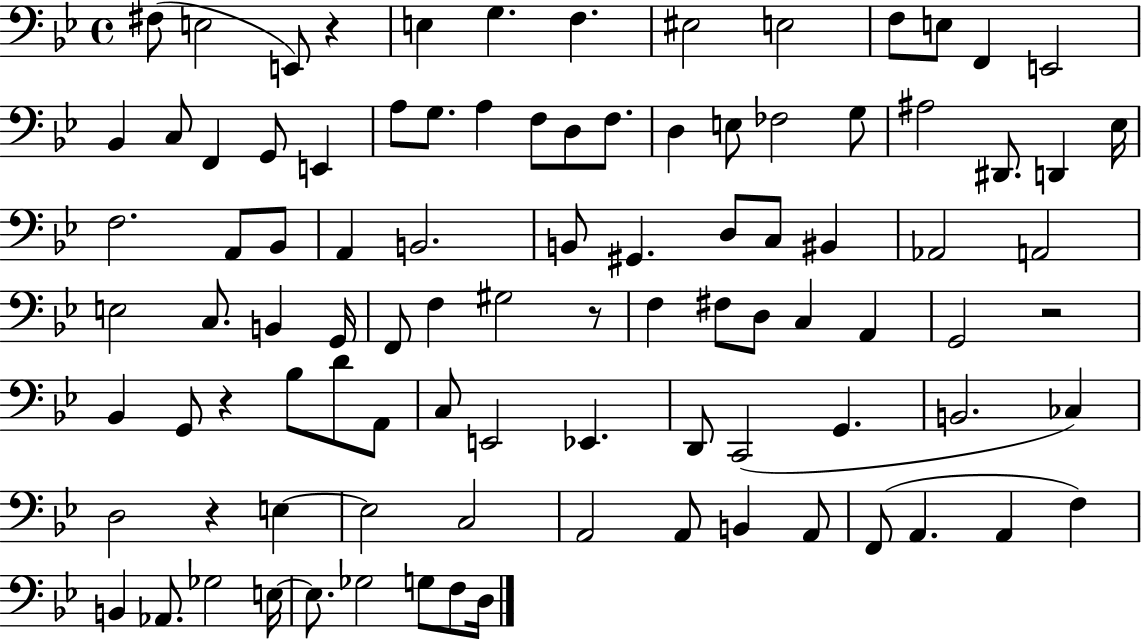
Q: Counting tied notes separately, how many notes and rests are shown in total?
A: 95